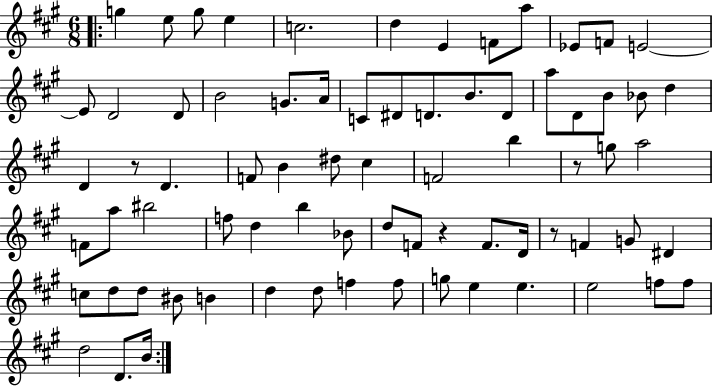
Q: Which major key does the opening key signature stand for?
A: A major